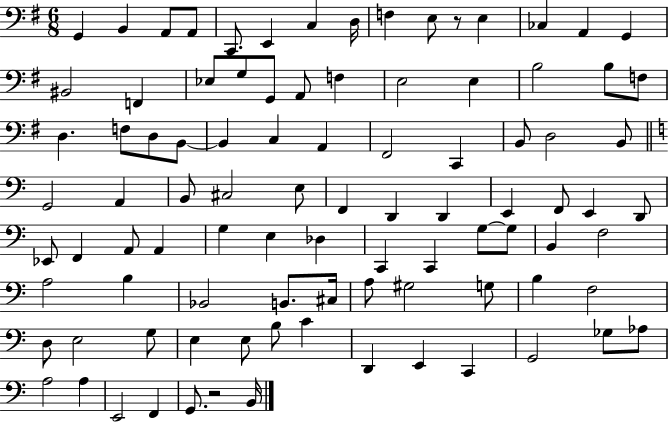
X:1
T:
M:6/8
L:1/8
K:G clef=bass
G,,2 B,,2 A,, A,, | C,,3/2 E,,2 C,2 D,/2 | =F,2 E, z E,2 | _C,2 A,,2 G,,2 |
^B,,4 =F,,2 | _E, G, G,, A,, =F,2 | E,4 E,2 | B,4 B, =F, |
D,3 =F, D, B,,- | B,,2 C,2 A,,2 | F,,4 C,,2 | B,, D,4 B,, ||
K:Am clef=bass
G,,4 A,,2 | B,, ^C,4 E, | F,,2 D,,2 D,,2 | E,,2 F,, E,,2 D,, |
_E,, F,,2 A,, A,,2 | G,2 E,2 _D,2 | C,,2 C,,2 G,- G, | B,,2 F,4 |
A,4 B,2 | _B,,4 =B,,3/2 ^C,/2 | A, ^G,4 =G, | B,2 F,4 |
D, E,4 G, | E,2 E, B, C2 | D,,2 E,,2 C,,2 | G,,4 _G, _A, |
A,4 A,2 | E,,4 F,,2 | G,,3/2 z4 B,,/2 |]